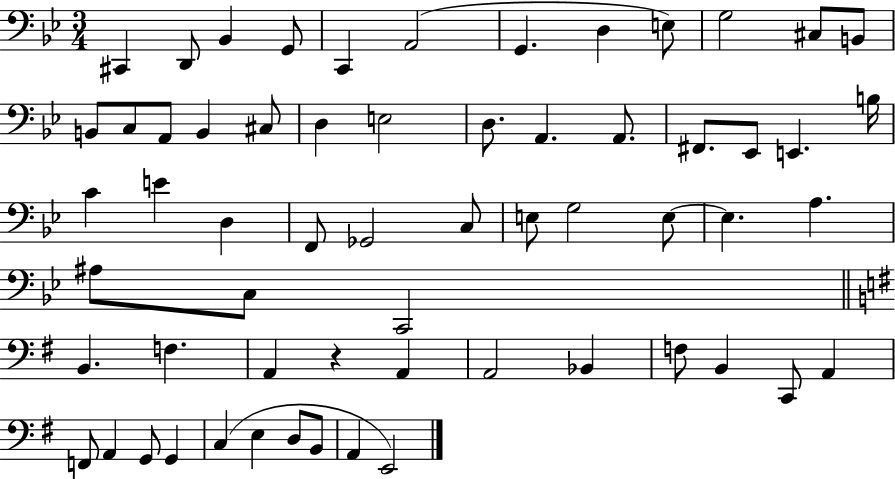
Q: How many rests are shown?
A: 1